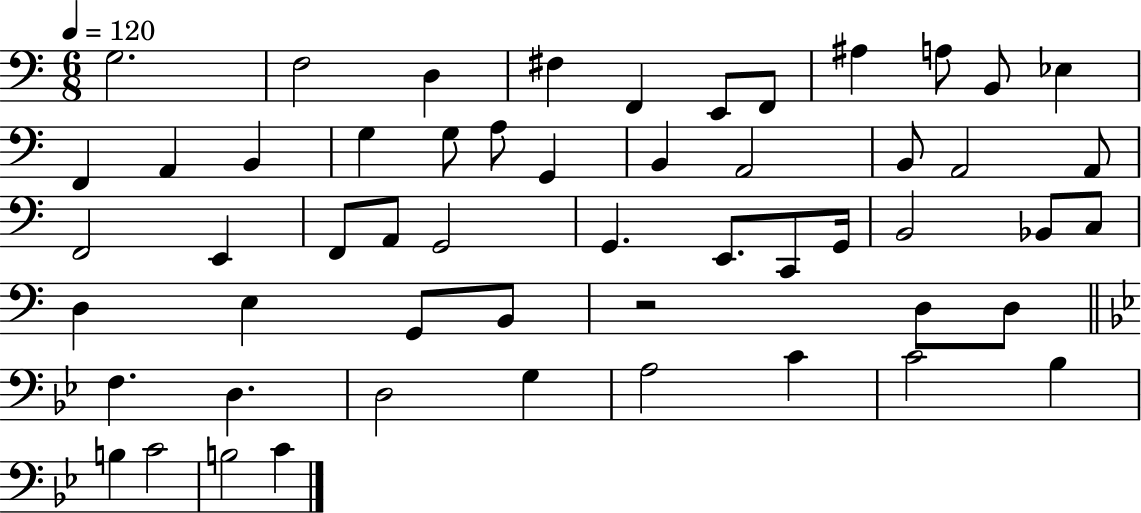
X:1
T:
M:6/8
L:1/8
Q:1/4=120
K:C clef=bass
G,6 | F,4 D,2 | ^F,2 =F,,2 E,, =F,, | ^A,2 =A, B,, _E,2 |
F,,2 A,,2 B,,2 | G,2 G, A, G,,2 | B,,2 A,,4 | B,, A,,4 A,, |
F,,4 E,,2 | F,, A,, G,,4 | G,,3 E,,3/2 C,, G,,/2 | B,,4 _B,, C, |
D,2 E,2 G,, B,, | z4 D, D, ||
K:Gm clef=bass
F,3 D,3 | D,4 G,2 | A,4 C2 | C4 B,2 |
=B,2 C4 | =B,4 C2 |]